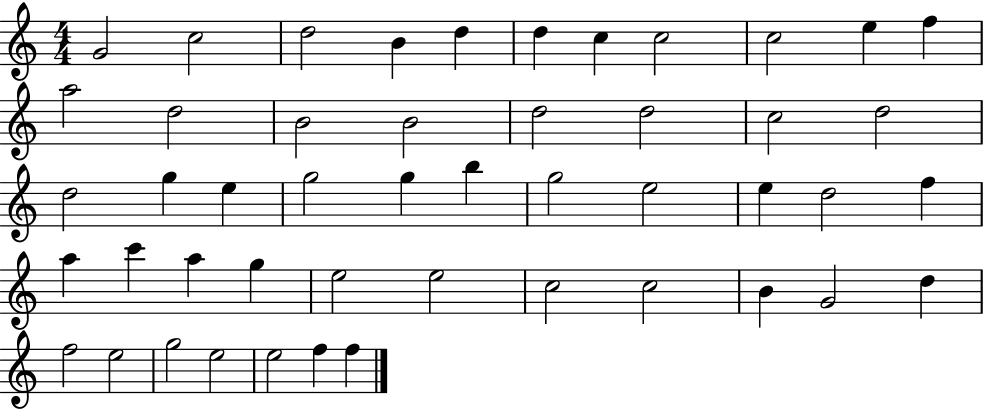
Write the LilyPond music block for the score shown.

{
  \clef treble
  \numericTimeSignature
  \time 4/4
  \key c \major
  g'2 c''2 | d''2 b'4 d''4 | d''4 c''4 c''2 | c''2 e''4 f''4 | \break a''2 d''2 | b'2 b'2 | d''2 d''2 | c''2 d''2 | \break d''2 g''4 e''4 | g''2 g''4 b''4 | g''2 e''2 | e''4 d''2 f''4 | \break a''4 c'''4 a''4 g''4 | e''2 e''2 | c''2 c''2 | b'4 g'2 d''4 | \break f''2 e''2 | g''2 e''2 | e''2 f''4 f''4 | \bar "|."
}